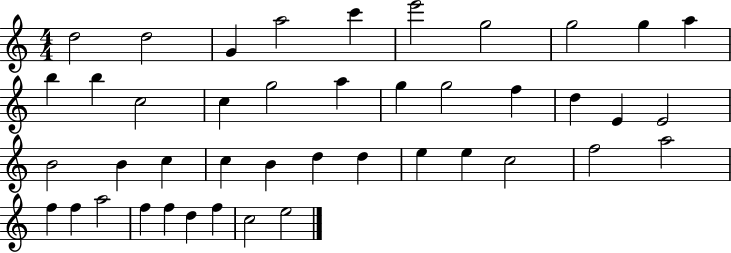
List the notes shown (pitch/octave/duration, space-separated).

D5/h D5/h G4/q A5/h C6/q E6/h G5/h G5/h G5/q A5/q B5/q B5/q C5/h C5/q G5/h A5/q G5/q G5/h F5/q D5/q E4/q E4/h B4/h B4/q C5/q C5/q B4/q D5/q D5/q E5/q E5/q C5/h F5/h A5/h F5/q F5/q A5/h F5/q F5/q D5/q F5/q C5/h E5/h